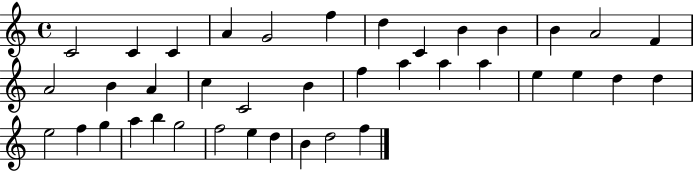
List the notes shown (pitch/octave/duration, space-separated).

C4/h C4/q C4/q A4/q G4/h F5/q D5/q C4/q B4/q B4/q B4/q A4/h F4/q A4/h B4/q A4/q C5/q C4/h B4/q F5/q A5/q A5/q A5/q E5/q E5/q D5/q D5/q E5/h F5/q G5/q A5/q B5/q G5/h F5/h E5/q D5/q B4/q D5/h F5/q